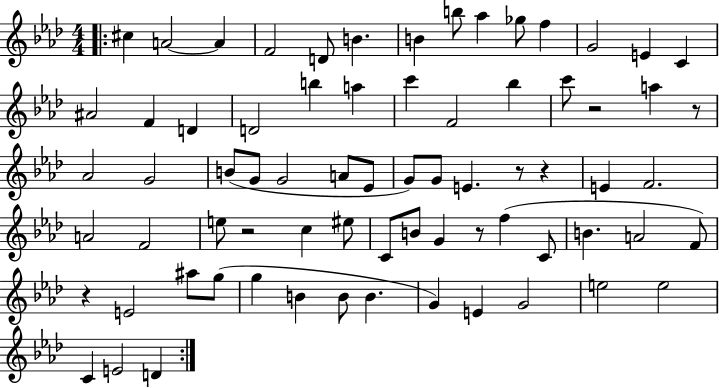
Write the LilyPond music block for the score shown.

{
  \clef treble
  \numericTimeSignature
  \time 4/4
  \key aes \major
  \repeat volta 2 { \bar ".|:" cis''4 a'2~ a'4 | f'2 d'8 b'4. | b'4 b''8 aes''4 ges''8 f''4 | g'2 e'4 c'4 | \break ais'2 f'4 d'4 | d'2 b''4 a''4 | c'''4 f'2 bes''4 | c'''8 r2 a''4 r8 | \break aes'2 g'2 | b'8( g'8 g'2 a'8 ees'8 | g'8) g'8 e'4. r8 r4 | e'4 f'2. | \break a'2 f'2 | e''8 r2 c''4 eis''8 | c'8 b'8 g'4 r8 f''4( c'8 | b'4. a'2 f'8) | \break r4 e'2 ais''8 g''8( | g''4 b'4 b'8 b'4. | g'4) e'4 g'2 | e''2 e''2 | \break c'4 e'2 d'4 | }
}